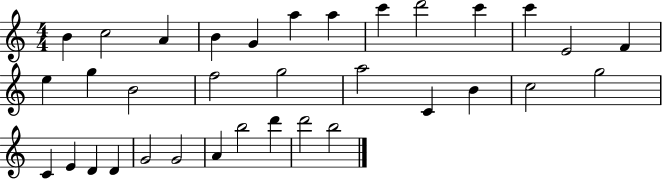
X:1
T:
M:4/4
L:1/8
K:C
B2 c4 A2 | B2 G2 a2 a2 | c'2 d'4 c'2 | c'2 E4 F2 |
e2 g2 B4 | f4 g4 | a4 C2 B2 | c4 g4 |
C2 E2 D2 D2 | G4 G4 | A2 b4 d'2 | d'4 b4 |]